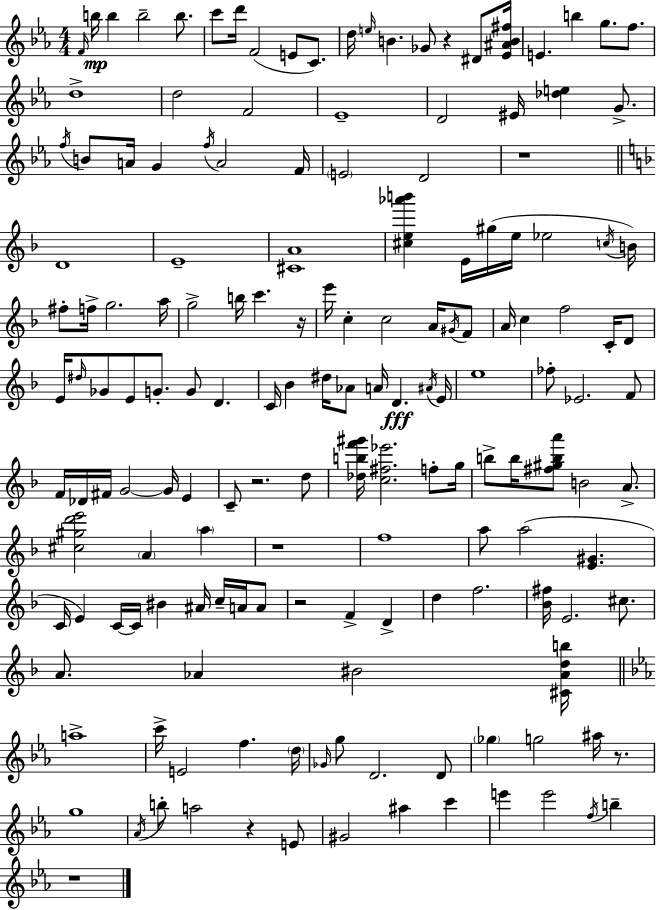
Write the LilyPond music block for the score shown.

{
  \clef treble
  \numericTimeSignature
  \time 4/4
  \key c \minor
  \grace { f'16 }\mp b''16 b''4 b''2-- b''8. | c'''8 d'''16 f'2( e'8 c'8.) | d''16 \grace { e''16 } b'4. ges'8 r4 dis'8 <ees' ais' b' fis''>16 | e'4. b''4 g''8. f''8. | \break d''1-> | d''2 f'2 | ees'1-- | d'2 eis'16 <des'' e''>4 g'8.-> | \break \acciaccatura { f''16 } b'8 a'16 g'4 \acciaccatura { f''16 } a'2 f'16 | \parenthesize e'2 d'2 | r1 | \bar "||" \break \key d \minor d'1 | e'1-- | <cis' a'>1 | <cis'' e'' aes''' b'''>4 e'16 gis''16( e''16 ees''2 \acciaccatura { c''16 }) b'16 | \break fis''8-. f''16-> g''2. a''16 | g''2-> b''16 c'''4. r16 | e'''16 c''4-. c''2 a'16 \acciaccatura { gis'16 } f'8 | a'16 c''4 f''2 c'16-. d'8 | \break e'16 \grace { dis''16 } ges'8 e'8 g'8.-. g'8 d'4. | c'16 bes'4 dis''16 aes'8 a'16 d'4.\fff \acciaccatura { ais'16 } e'16 | e''1 | fes''8-. ees'2. f'8 | \break f'16 des'16 fis'16 g'2~ g'16 e'4 | c'8-- r2. d''8 | <des'' b'' f''' gis'''>16 <c'' fis'' ees'''>2. f''8-. g''16 | b''8-> b''16 <fis'' gis'' b'' a'''>8 b'2 a'8.-> | \break <cis'' gis'' d''' e'''>2 \parenthesize a'4 \parenthesize a''4 | r1 | f''1 | a''8 a''2( <e' gis'>4. | \break c'16 e'4) c'16~ c'16 bis'4 ais'16 c''16-- a'16 a'8 | r2 f'4-> d'4-> | d''4 f''2. | <bes' fis''>16 e'2. cis''8. | \break a'8. aes'4 bis'2 <cis' aes' d'' b''>16 | \bar "||" \break \key c \minor a''1-> | c'''16-> e'2 f''4. \parenthesize d''16 | \grace { ges'16 } g''8 d'2. d'8 | \parenthesize ges''4 g''2 ais''16 r8. | \break g''1 | \acciaccatura { aes'16 } b''8-. a''2 r4 e'8 | gis'2 ais''4 c'''4 | e'''4 e'''2 \acciaccatura { f''16 } b''4-- | \break r1 | \bar "|."
}